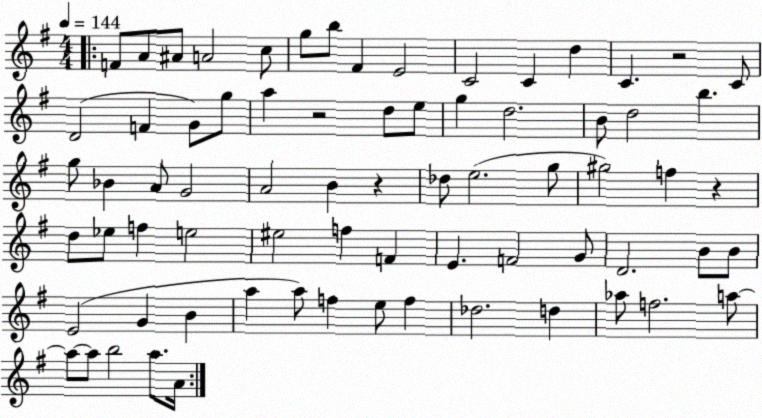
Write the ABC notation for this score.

X:1
T:
M:4/4
L:1/8
Q:1/4=144
K:G
|: =F A ^A =A4 c | g b F2 E4 | C4 C2 d2 | C3 z4 C |
(D4 =F2 G) g | a2 z4 d e | g2 d6 | B d4 b3 |
g _B2 A G4 | A4 B2 z2 | _d (e6 g | ^g4) =f2 z2 |
d _e =f2 =e4 | ^e4 =f2 =F2 | E3 =F4 G | D6 B B |
(E4 G2 B2 | a2 a) =f2 e =f2 | _d6 =d2 | _a =f6 =a- |
a- a b4 a3/2 A/2 :|